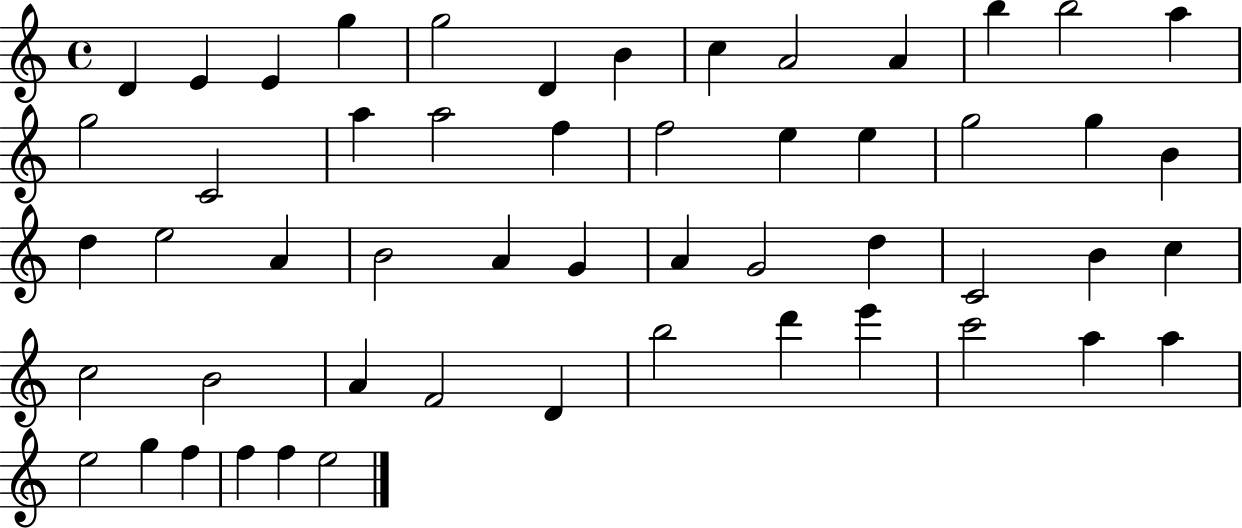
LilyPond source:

{
  \clef treble
  \time 4/4
  \defaultTimeSignature
  \key c \major
  d'4 e'4 e'4 g''4 | g''2 d'4 b'4 | c''4 a'2 a'4 | b''4 b''2 a''4 | \break g''2 c'2 | a''4 a''2 f''4 | f''2 e''4 e''4 | g''2 g''4 b'4 | \break d''4 e''2 a'4 | b'2 a'4 g'4 | a'4 g'2 d''4 | c'2 b'4 c''4 | \break c''2 b'2 | a'4 f'2 d'4 | b''2 d'''4 e'''4 | c'''2 a''4 a''4 | \break e''2 g''4 f''4 | f''4 f''4 e''2 | \bar "|."
}